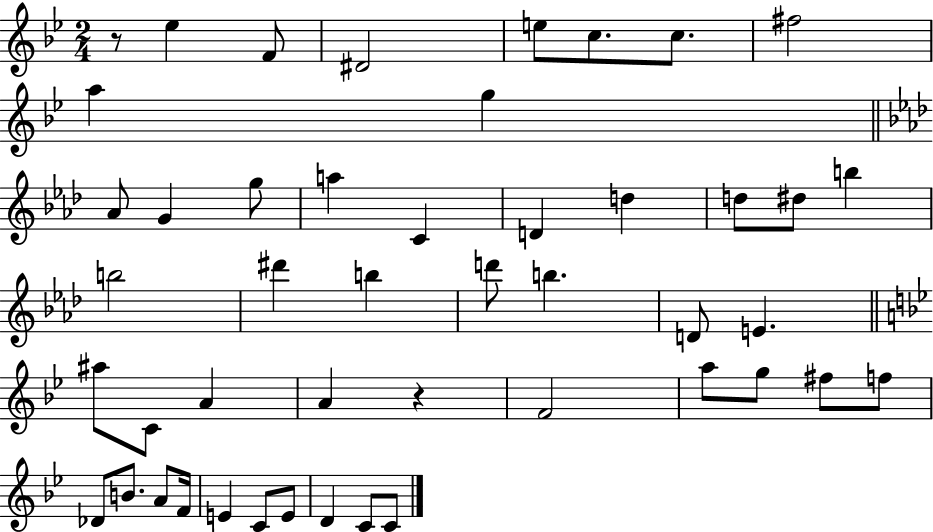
R/e Eb5/q F4/e D#4/h E5/e C5/e. C5/e. F#5/h A5/q G5/q Ab4/e G4/q G5/e A5/q C4/q D4/q D5/q D5/e D#5/e B5/q B5/h D#6/q B5/q D6/e B5/q. D4/e E4/q. A#5/e C4/e A4/q A4/q R/q F4/h A5/e G5/e F#5/e F5/e Db4/e B4/e. A4/e F4/s E4/q C4/e E4/e D4/q C4/e C4/e